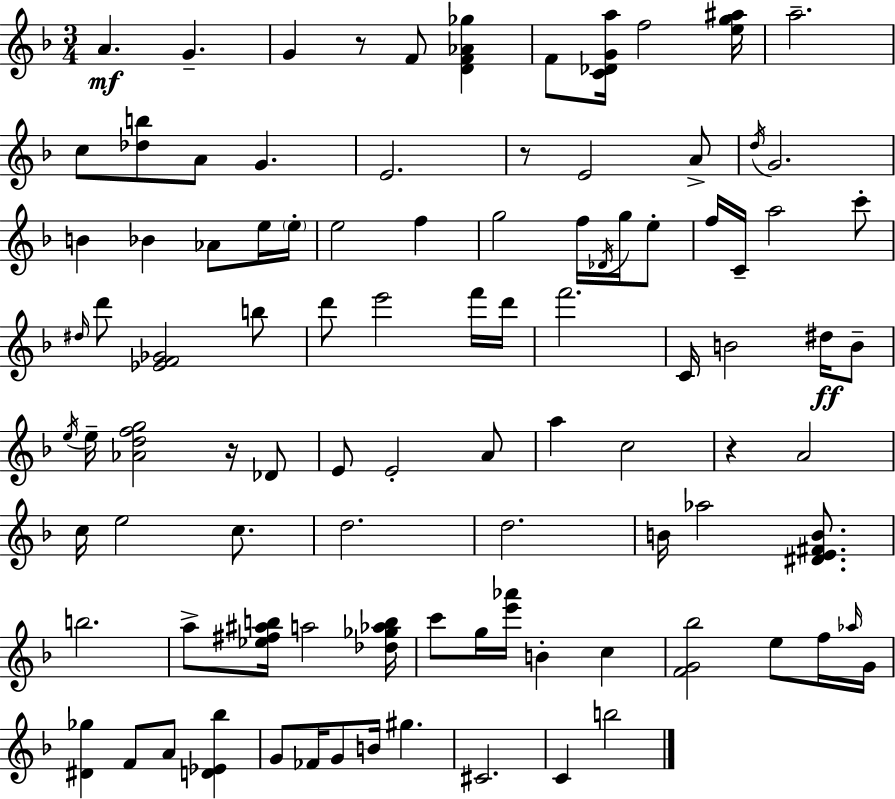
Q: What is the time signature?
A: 3/4